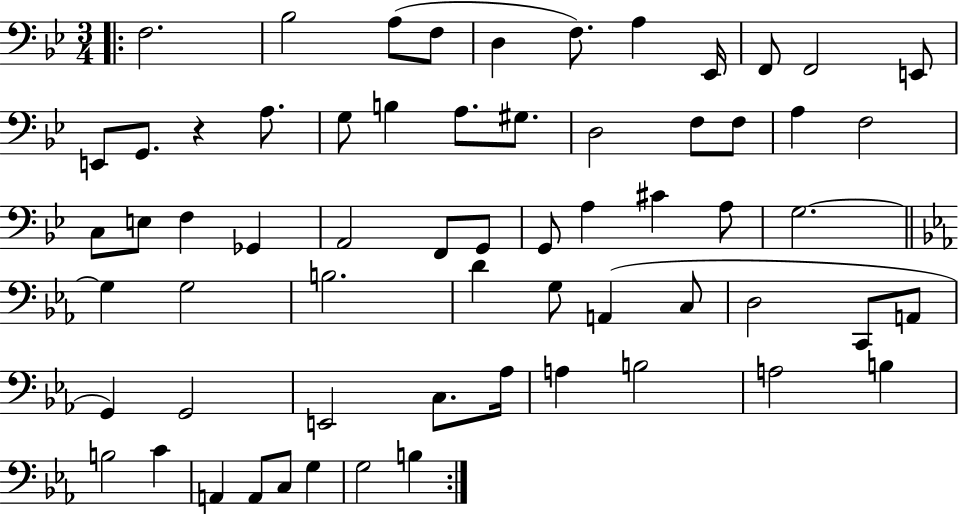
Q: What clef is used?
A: bass